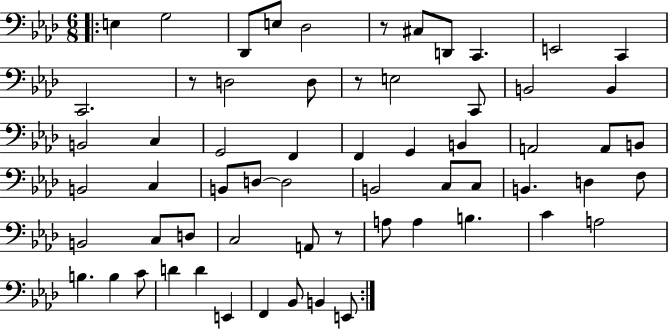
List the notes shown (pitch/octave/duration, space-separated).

E3/q G3/h Db2/e E3/e Db3/h R/e C#3/e D2/e C2/q. E2/h C2/q C2/h. R/e D3/h D3/e R/e E3/h C2/e B2/h B2/q B2/h C3/q G2/h F2/q F2/q G2/q B2/q A2/h A2/e B2/e B2/h C3/q B2/e D3/e D3/h B2/h C3/e C3/e B2/q. D3/q F3/e B2/h C3/e D3/e C3/h A2/e R/e A3/e A3/q B3/q. C4/q A3/h B3/q. B3/q C4/e D4/q D4/q E2/q F2/q Bb2/e B2/q E2/e